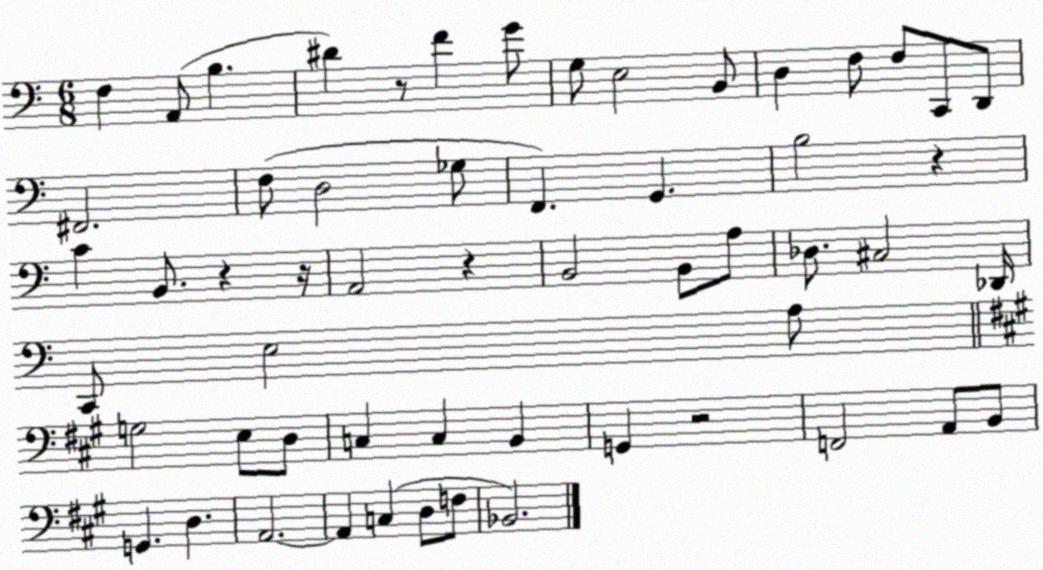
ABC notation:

X:1
T:
M:6/8
L:1/8
K:C clef=bass
F,2 (A,, B,3 | ^D2) z F2 G | G, E,4 B,, | D,2 F, F, C,, D,, |
^F,,6 | (F, D,4 _G, | F,,3) G,,3 | B,4 z2 |
C2 B,,3/2 z2 z/2 | A,,4 z2 | B,,4 B,, A, | _D,3/2 ^C,4 _D,,/2 |
C,, E,4 A, ||
K:A clef=bass
=G,4 E, D, | =C,2 =C,2 B,,2 | =G,,2 z4 | =F,,4 A,, B,, |
=G,,3 D,3 | A,,6- | A,,2 (=C,2 D, =F, | _B,,6) |]